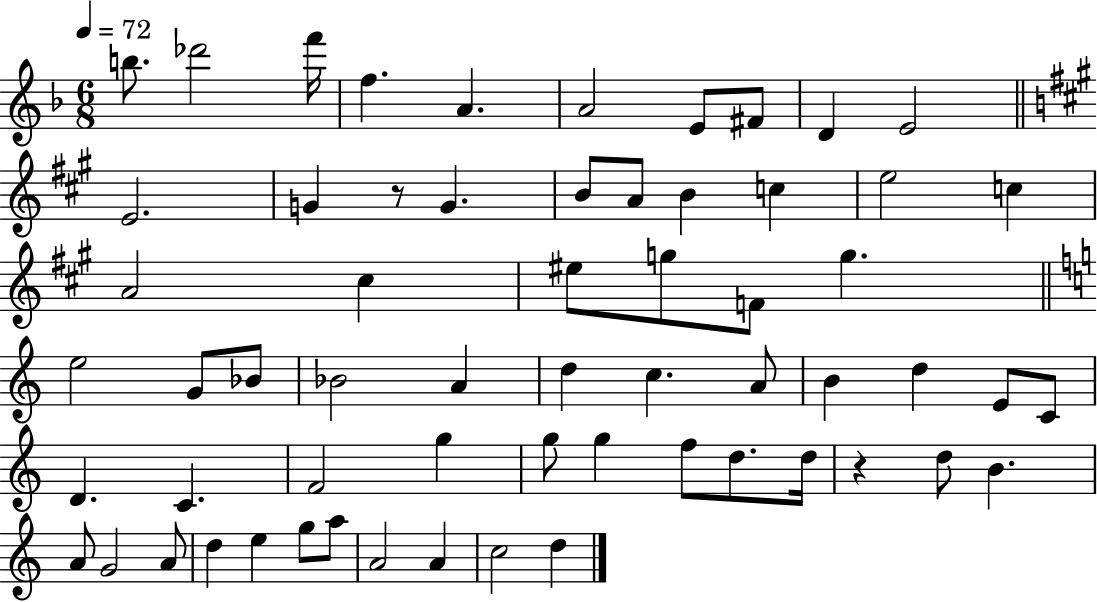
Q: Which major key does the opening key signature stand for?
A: F major